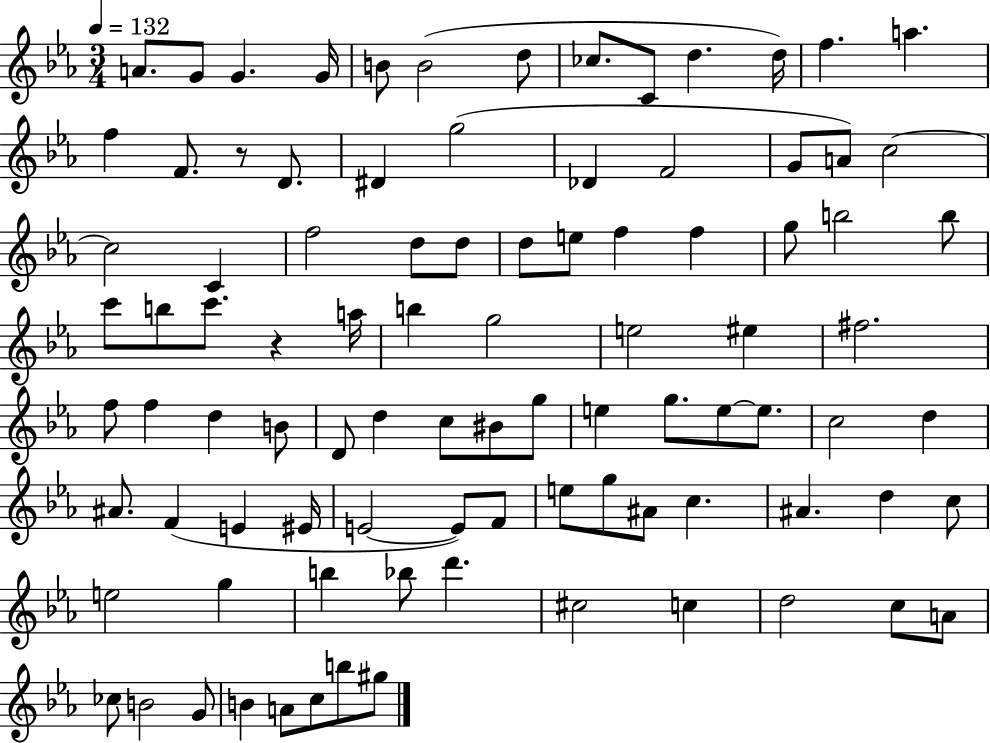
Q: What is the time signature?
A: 3/4